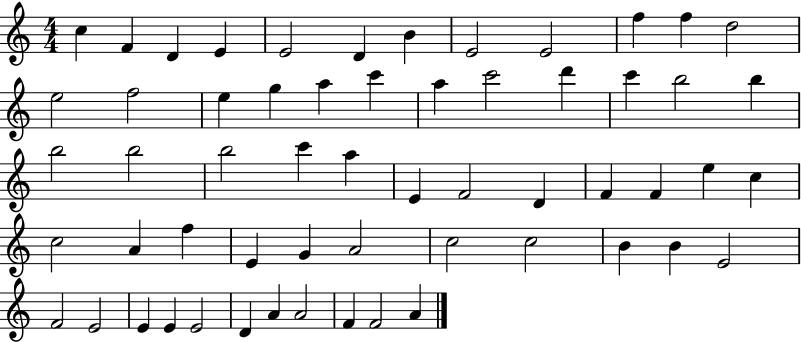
X:1
T:
M:4/4
L:1/8
K:C
c2 F2 D2 E2 | E4 D2 B2 | E4 E4 | f2 f2 d4 |
e4 f4 | e2 g2 a2 c'2 | a2 c'4 d'2 | c'2 b4 b2 |
b4 b4 | b4 c'2 a2 | E2 F4 D2 | F2 F2 e2 c2 |
c4 A2 f2 | E2 G2 A4 | c4 c4 | B2 B2 E4 |
F4 E4 | E2 E2 E4 | D2 A2 A4 | F2 F4 A2 |]